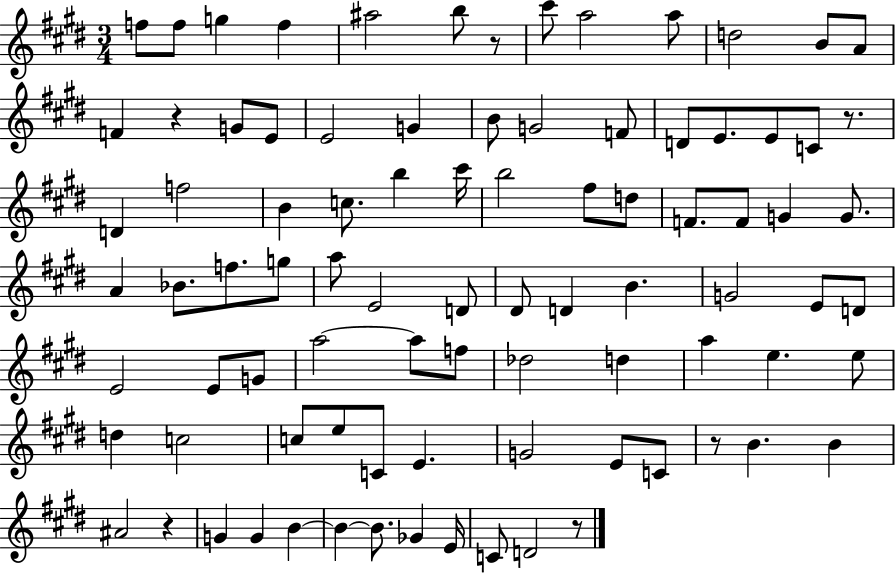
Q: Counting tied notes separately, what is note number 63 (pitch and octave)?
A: C5